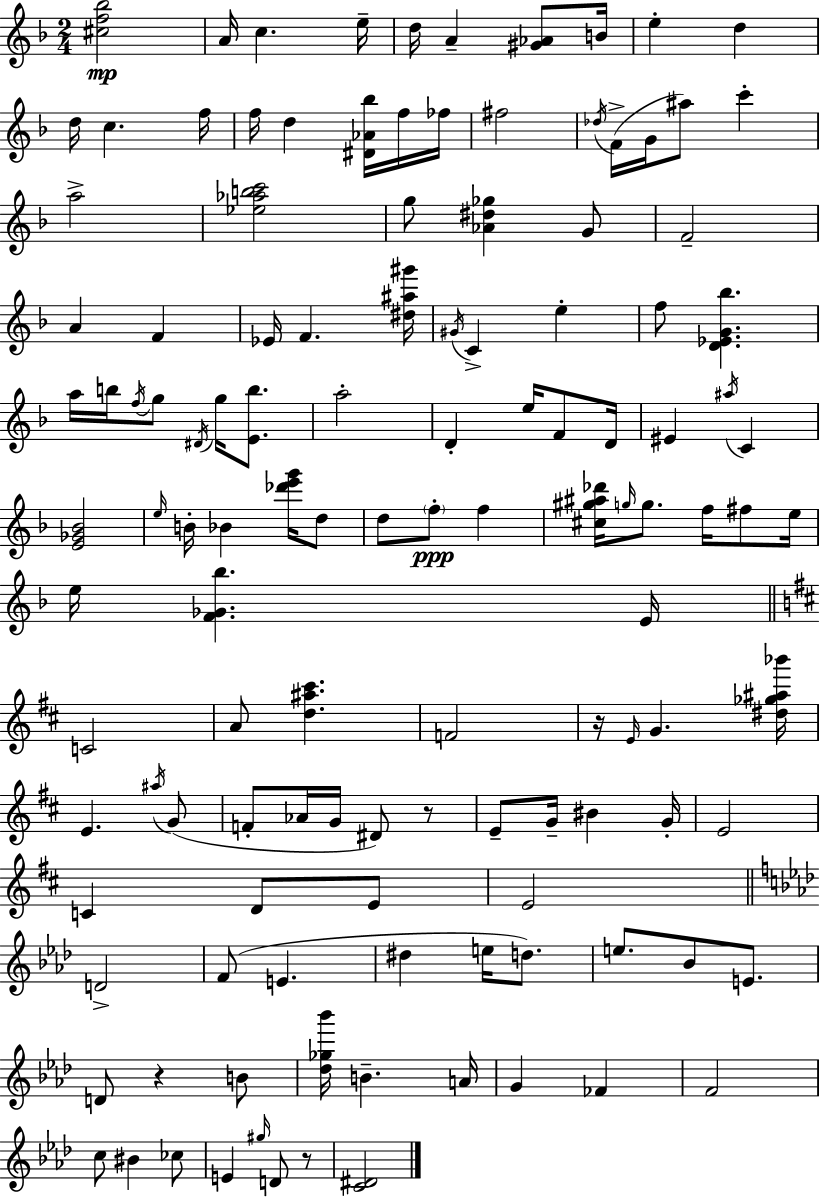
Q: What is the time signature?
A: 2/4